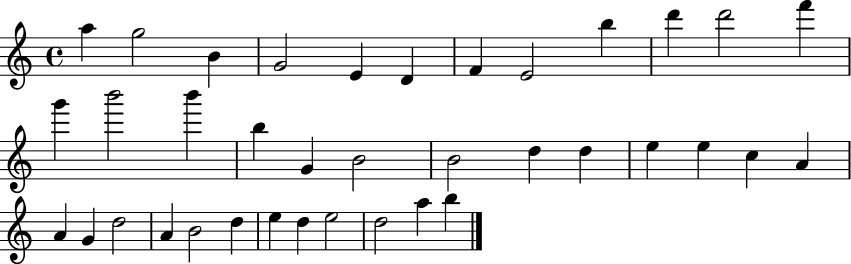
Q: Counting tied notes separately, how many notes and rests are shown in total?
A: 37